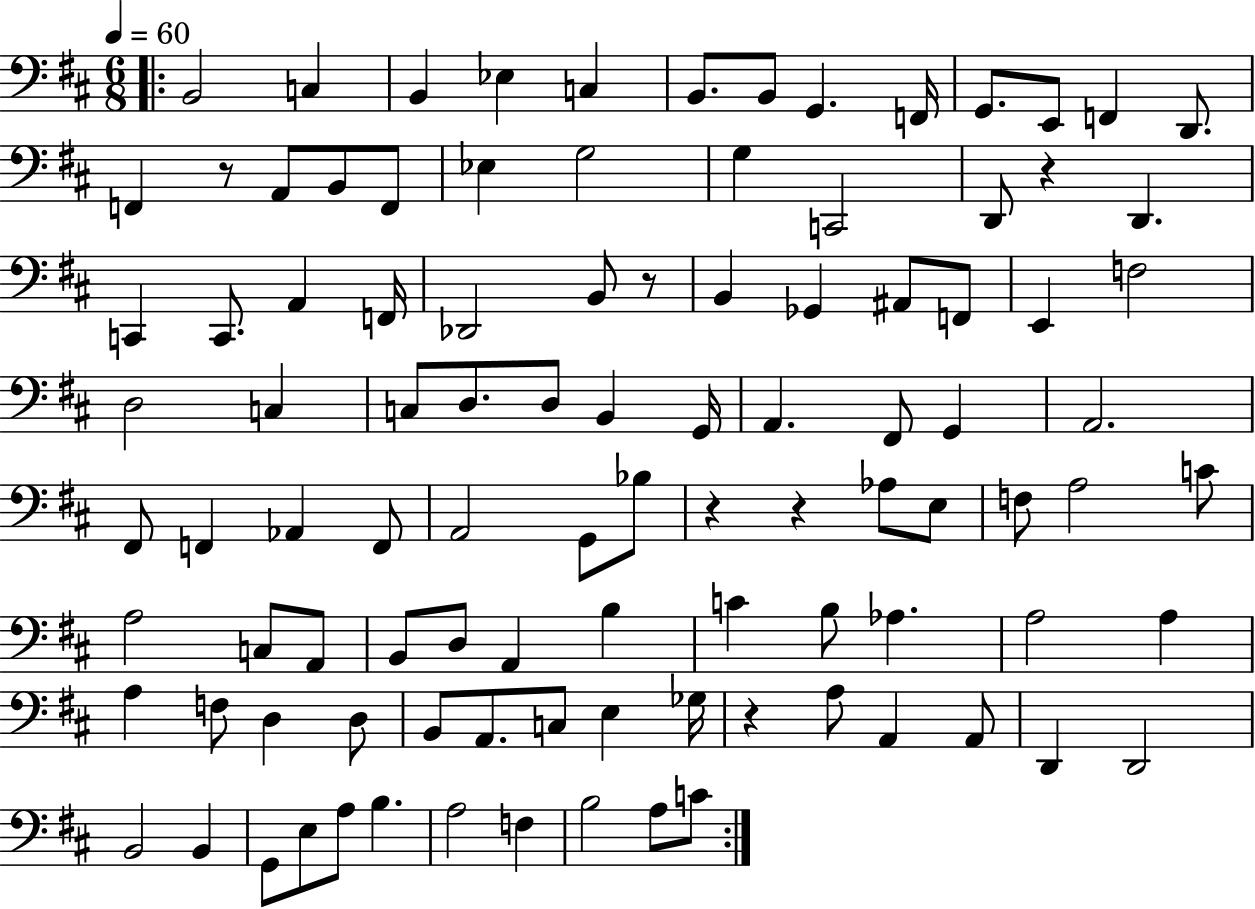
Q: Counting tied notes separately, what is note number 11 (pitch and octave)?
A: E2